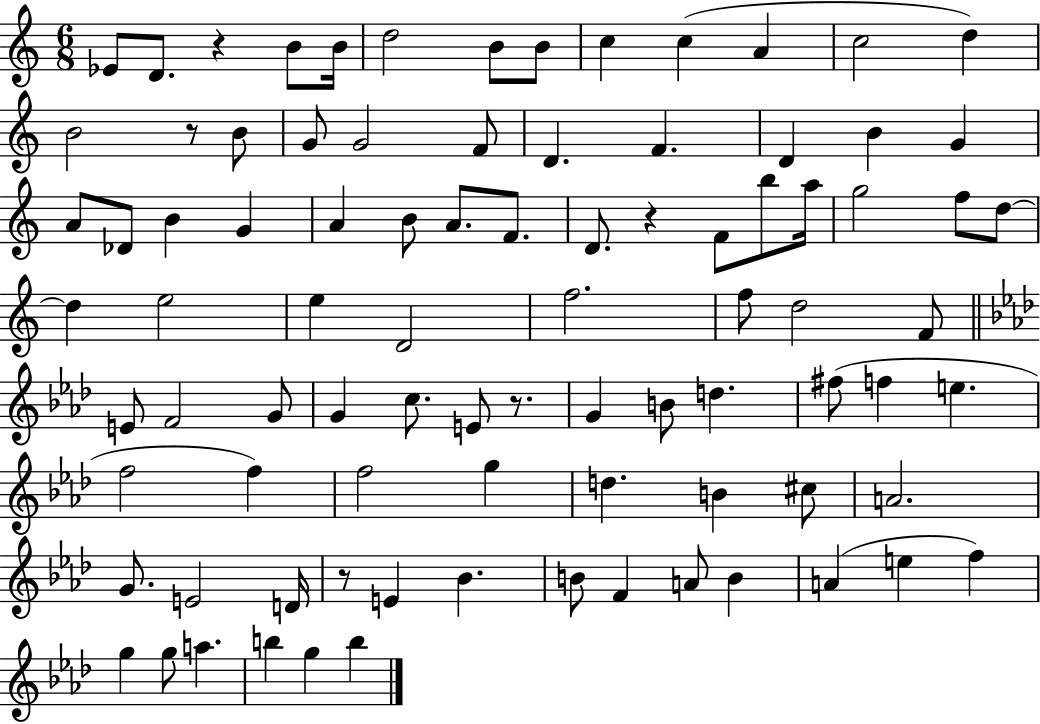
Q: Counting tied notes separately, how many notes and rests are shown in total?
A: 88